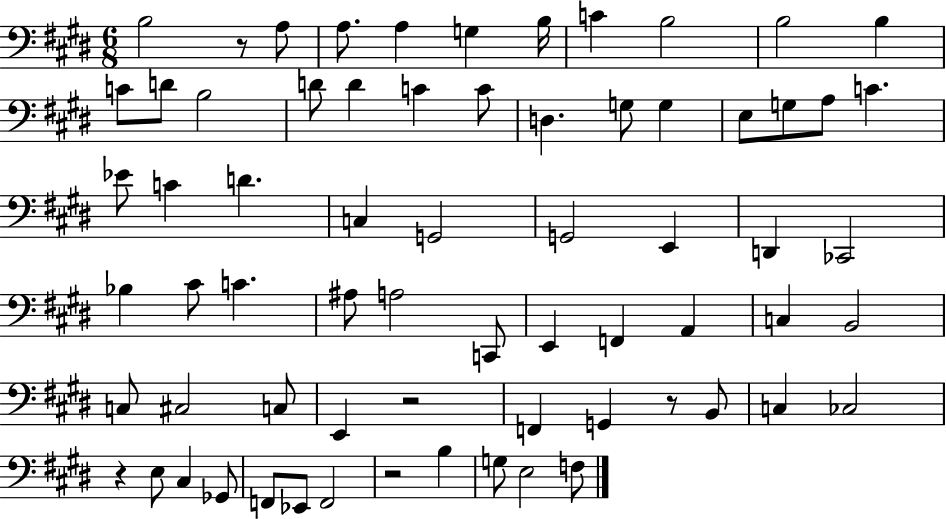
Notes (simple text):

B3/h R/e A3/e A3/e. A3/q G3/q B3/s C4/q B3/h B3/h B3/q C4/e D4/e B3/h D4/e D4/q C4/q C4/e D3/q. G3/e G3/q E3/e G3/e A3/e C4/q. Eb4/e C4/q D4/q. C3/q G2/h G2/h E2/q D2/q Cb2/h Bb3/q C#4/e C4/q. A#3/e A3/h C2/e E2/q F2/q A2/q C3/q B2/h C3/e C#3/h C3/e E2/q R/h F2/q G2/q R/e B2/e C3/q Cb3/h R/q E3/e C#3/q Gb2/e F2/e Eb2/e F2/h R/h B3/q G3/e E3/h F3/e